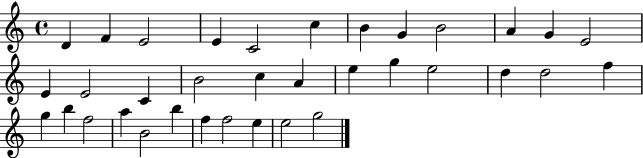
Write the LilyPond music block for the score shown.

{
  \clef treble
  \time 4/4
  \defaultTimeSignature
  \key c \major
  d'4 f'4 e'2 | e'4 c'2 c''4 | b'4 g'4 b'2 | a'4 g'4 e'2 | \break e'4 e'2 c'4 | b'2 c''4 a'4 | e''4 g''4 e''2 | d''4 d''2 f''4 | \break g''4 b''4 f''2 | a''4 b'2 b''4 | f''4 f''2 e''4 | e''2 g''2 | \break \bar "|."
}